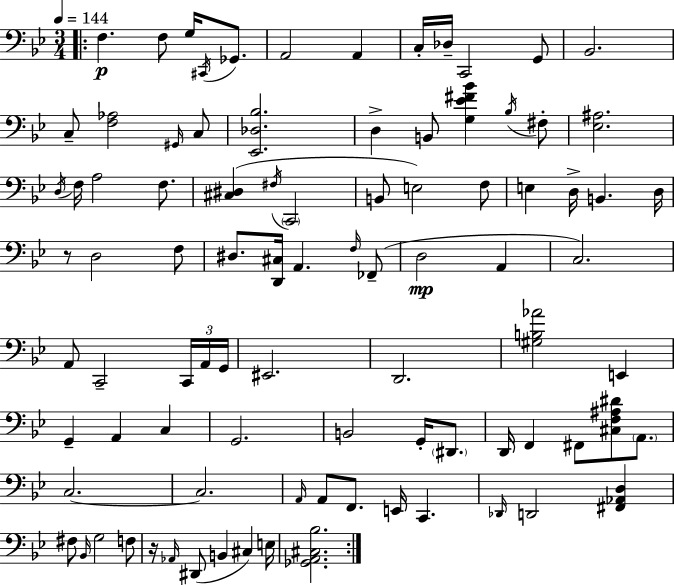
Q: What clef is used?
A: bass